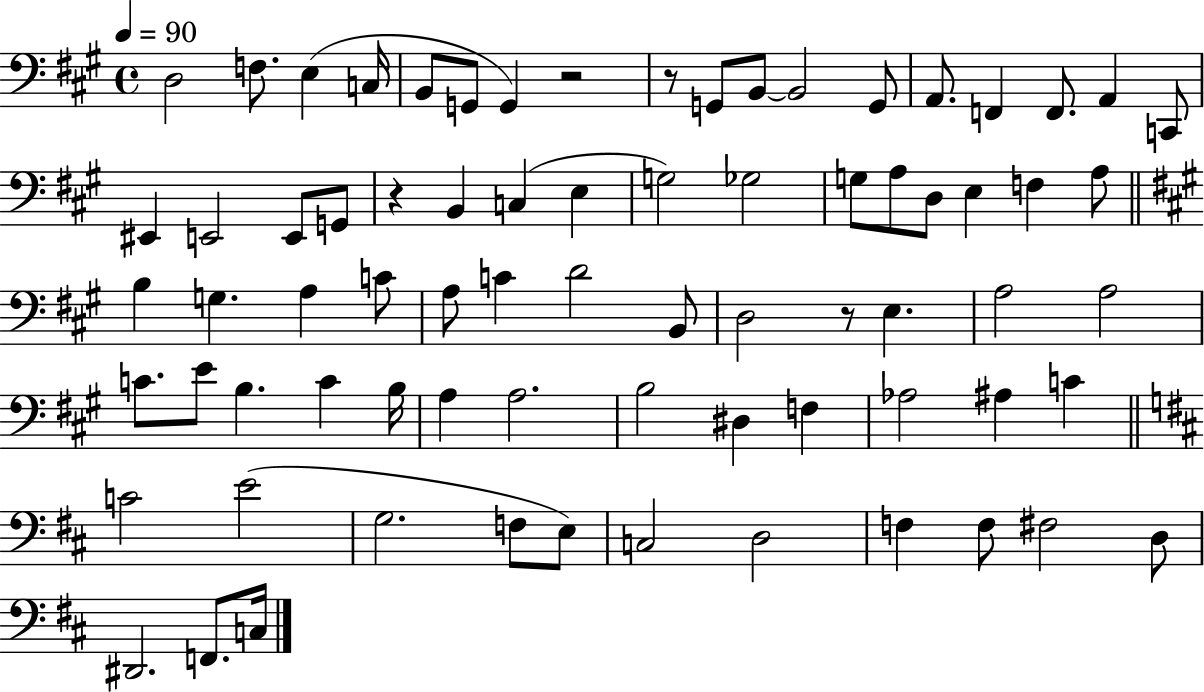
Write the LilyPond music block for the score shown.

{
  \clef bass
  \time 4/4
  \defaultTimeSignature
  \key a \major
  \tempo 4 = 90
  d2 f8. e4( c16 | b,8 g,8 g,4) r2 | r8 g,8 b,8~ b,2 g,8 | a,8. f,4 f,8. a,4 c,8 | \break eis,4 e,2 e,8 g,8 | r4 b,4 c4( e4 | g2) ges2 | g8 a8 d8 e4 f4 a8 | \break \bar "||" \break \key a \major b4 g4. a4 c'8 | a8 c'4 d'2 b,8 | d2 r8 e4. | a2 a2 | \break c'8. e'8 b4. c'4 b16 | a4 a2. | b2 dis4 f4 | aes2 ais4 c'4 | \break \bar "||" \break \key d \major c'2 e'2( | g2. f8 e8) | c2 d2 | f4 f8 fis2 d8 | \break dis,2. f,8. c16 | \bar "|."
}